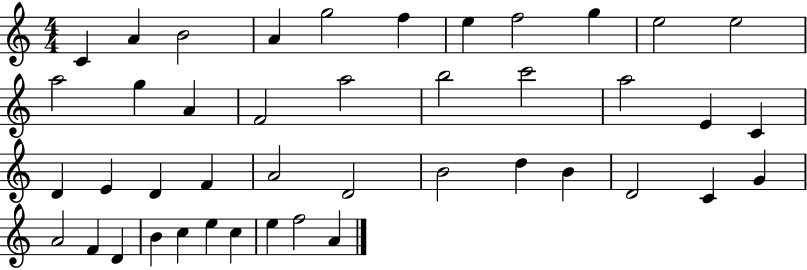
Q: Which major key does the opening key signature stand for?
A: C major